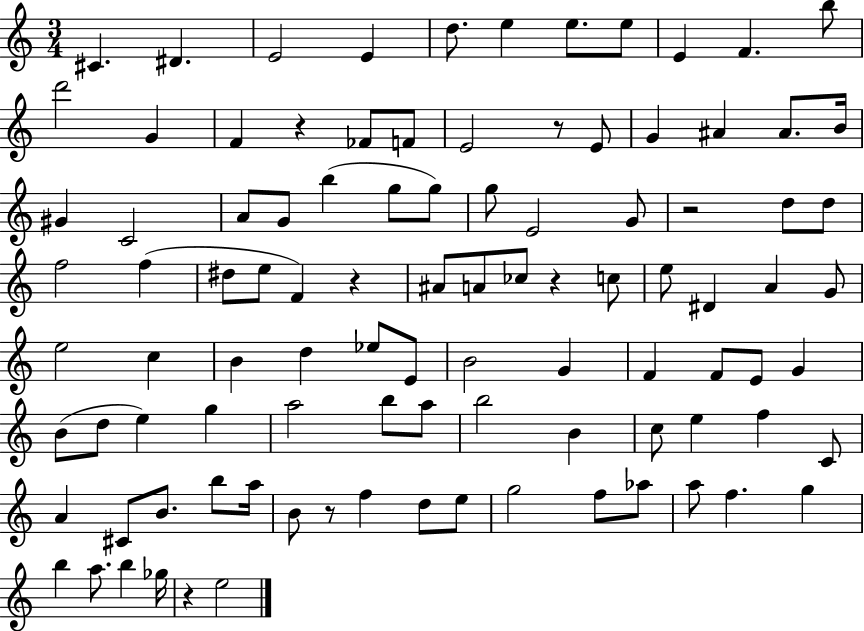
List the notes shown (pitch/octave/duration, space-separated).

C#4/q. D#4/q. E4/h E4/q D5/e. E5/q E5/e. E5/e E4/q F4/q. B5/e D6/h G4/q F4/q R/q Fb4/e F4/e E4/h R/e E4/e G4/q A#4/q A#4/e. B4/s G#4/q C4/h A4/e G4/e B5/q G5/e G5/e G5/e E4/h G4/e R/h D5/e D5/e F5/h F5/q D#5/e E5/e F4/q R/q A#4/e A4/e Cb5/e R/q C5/e E5/e D#4/q A4/q G4/e E5/h C5/q B4/q D5/q Eb5/e E4/e B4/h G4/q F4/q F4/e E4/e G4/q B4/e D5/e E5/q G5/q A5/h B5/e A5/e B5/h B4/q C5/e E5/q F5/q C4/e A4/q C#4/e B4/e. B5/e A5/s B4/e R/e F5/q D5/e E5/e G5/h F5/e Ab5/e A5/e F5/q. G5/q B5/q A5/e. B5/q Gb5/s R/q E5/h